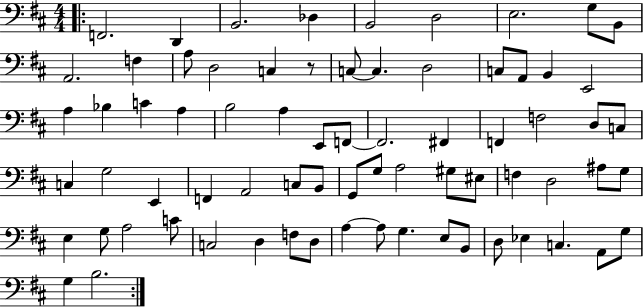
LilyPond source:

{
  \clef bass
  \numericTimeSignature
  \time 4/4
  \key d \major
  \repeat volta 2 { \bar ".|:" f,2. d,4 | b,2. des4 | b,2 d2 | e2. g8 b,8 | \break a,2. f4 | a8 d2 c4 r8 | c8~ c4. d2 | c8 a,8 b,4 e,2 | \break a4 bes4 c'4 a4 | b2 a4 e,8 f,8~ | f,2. fis,4 | f,4 f2 d8 c8 | \break c4 g2 e,4 | f,4 a,2 c8 b,8 | g,8 g8 a2 gis8 eis8 | f4 d2 ais8 g8 | \break e4 g8 a2 c'8 | c2 d4 f8 d8 | a4~ a8 g4. e8 b,8 | d8 ees4 c4. a,8 g8 | \break g4 b2. | }
}